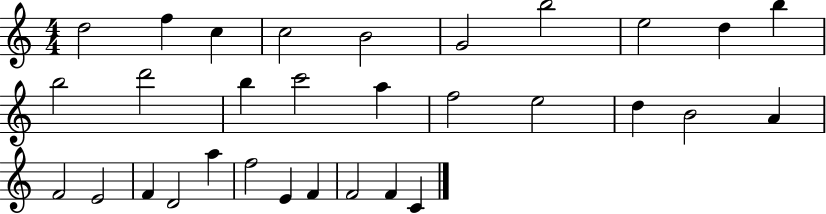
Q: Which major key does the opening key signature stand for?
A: C major